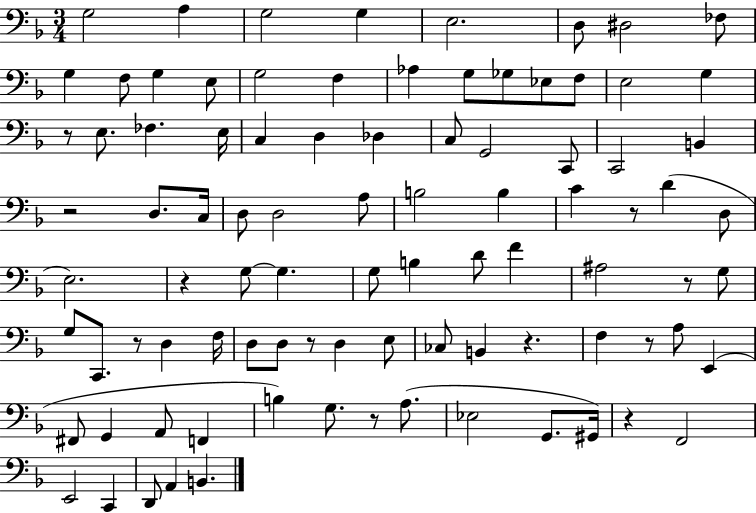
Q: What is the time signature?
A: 3/4